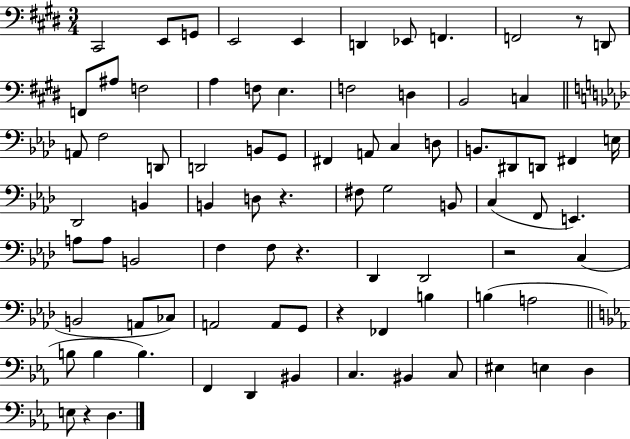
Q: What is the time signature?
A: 3/4